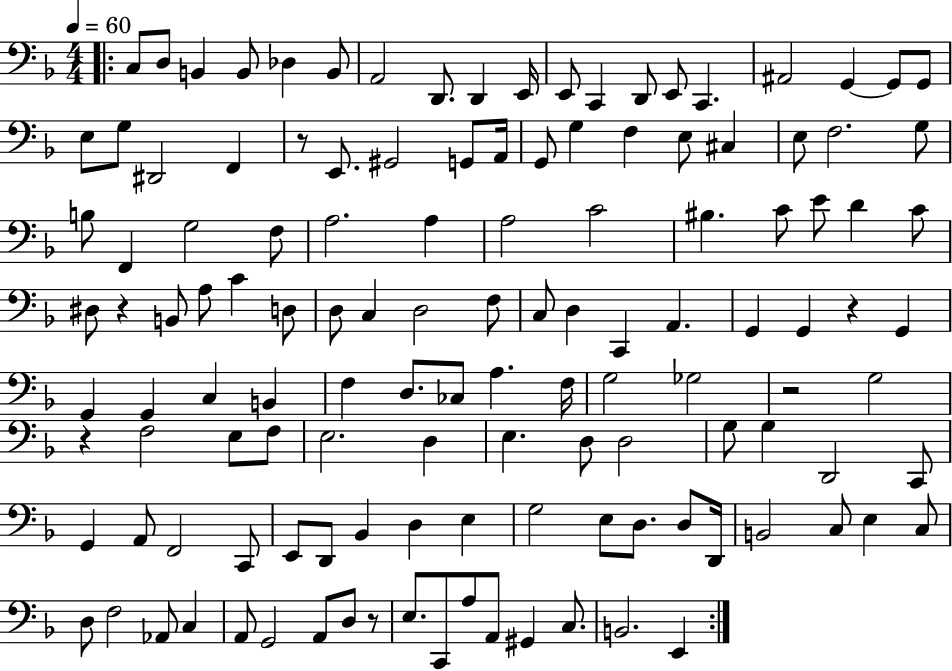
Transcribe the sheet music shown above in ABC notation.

X:1
T:
M:4/4
L:1/8
Q:1/4=60
K:F clef=bass
|: C, D, =B,,2 =B,, _D,2 =B,, | A,,4 D,,3/2 D,,2 E,,/2 | E,, C,,2 D,, E,, C,,3 | ^A,,4 G,,2- G,, G,, |
E, G, ^D,,4 F,,2 | z E,,3/2 ^G,,4 =G,, A,,/2 | G,, G,2 F,2 E, ^C,2 | E, F,6 G, |
=B, F,,2 G,4 F, | A,6 A,2 | A,4 C4 | ^B,3 C E D2 C |
^D, z2 =B,, A, C2 =D, | D, C,2 D,4 F, | C, D,2 C,,2 A,,3 | G,,2 G,,2 z2 G,,2 |
G,,2 G,,2 C,2 =B,,2 | F,2 D,3/2 _C, A,3 F,/2 | G,4 _G,4 | z4 G,4 |
z2 F,4 E, F, | E,6 D,2 | E,3 D, D,4 | G, G,2 D,,4 C,, |
G,,2 A,, F,,4 C,, | E,, D,, B,,2 D,2 E,2 | G,4 E, D,3/2 D, D,,/2 | =B,,4 C, E,2 C, |
D, F,4 _A,, C,2 | A,, G,,4 A,, D, z | E,3/2 C,, A, A,, ^G,,2 C,3/2 | =B,,6 E,,2 :|